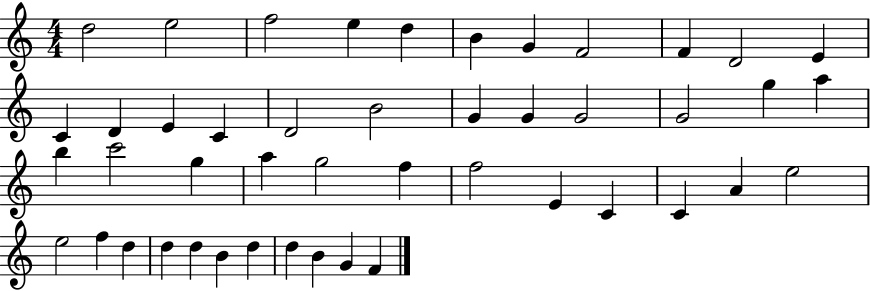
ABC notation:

X:1
T:
M:4/4
L:1/8
K:C
d4 e4 | f4 e2 d2 | B2 G2 F4 | F2 D4 E2 |
C2 D2 E2 C2 | D4 B4 | G2 G2 G4 | G4 g2 a2 |
b2 c'4 g2 | a2 g4 f2 | f4 E2 C2 | C2 A2 e4 |
e4 f2 d2 | d2 d2 B2 d2 | d2 B2 G2 F2 |]